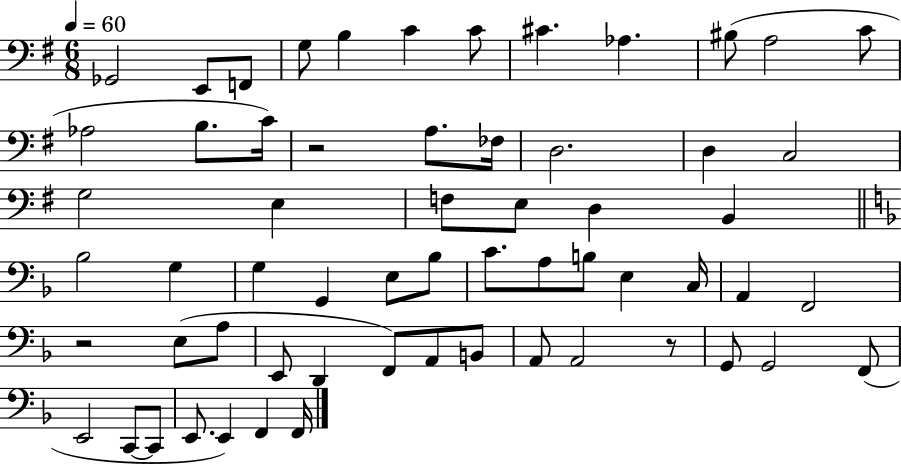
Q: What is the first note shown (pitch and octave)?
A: Gb2